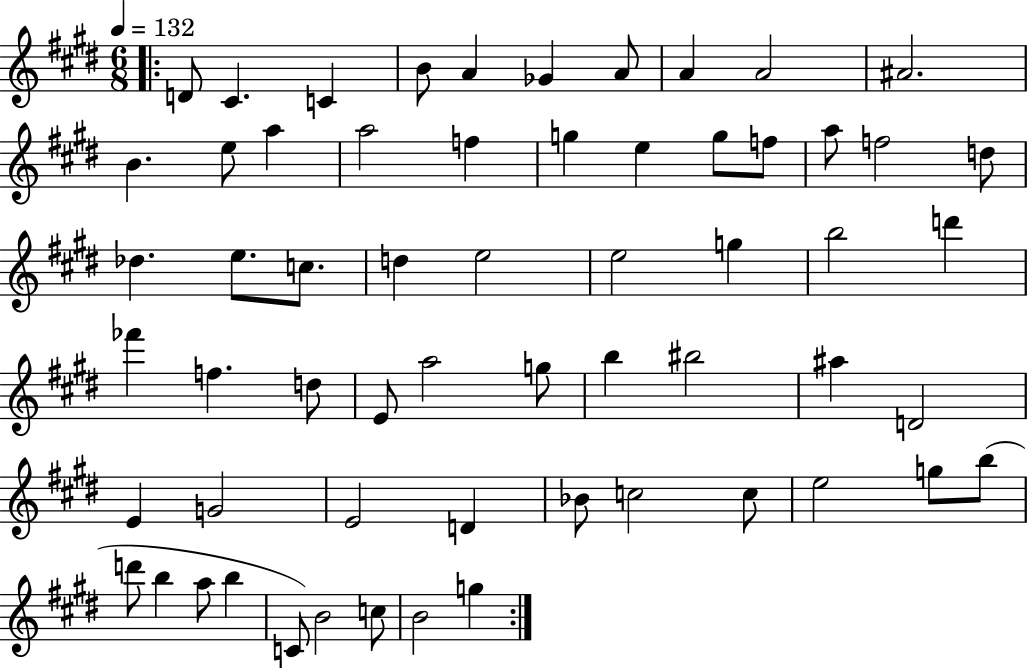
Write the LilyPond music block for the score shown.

{
  \clef treble
  \numericTimeSignature
  \time 6/8
  \key e \major
  \tempo 4 = 132
  \repeat volta 2 { \bar ".|:" d'8 cis'4. c'4 | b'8 a'4 ges'4 a'8 | a'4 a'2 | ais'2. | \break b'4. e''8 a''4 | a''2 f''4 | g''4 e''4 g''8 f''8 | a''8 f''2 d''8 | \break des''4. e''8. c''8. | d''4 e''2 | e''2 g''4 | b''2 d'''4 | \break fes'''4 f''4. d''8 | e'8 a''2 g''8 | b''4 bis''2 | ais''4 d'2 | \break e'4 g'2 | e'2 d'4 | bes'8 c''2 c''8 | e''2 g''8 b''8( | \break d'''8 b''4 a''8 b''4 | c'8) b'2 c''8 | b'2 g''4 | }
}